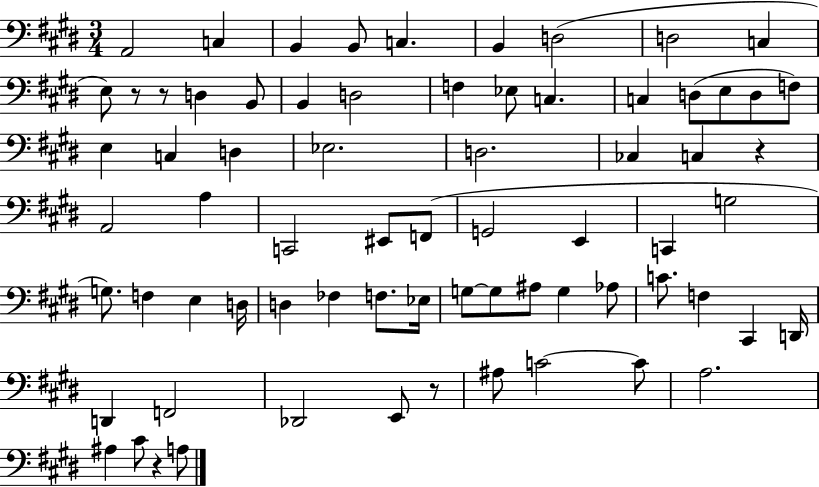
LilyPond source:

{
  \clef bass
  \numericTimeSignature
  \time 3/4
  \key e \major
  a,2 c4 | b,4 b,8 c4. | b,4 d2( | d2 c4 | \break e8) r8 r8 d4 b,8 | b,4 d2 | f4 ees8 c4. | c4 d8( e8 d8 f8) | \break e4 c4 d4 | ees2. | d2. | ces4 c4 r4 | \break a,2 a4 | c,2 eis,8 f,8( | g,2 e,4 | c,4 g2 | \break g8.) f4 e4 d16 | d4 fes4 f8. ees16 | g8~ g8 ais8 g4 aes8 | c'8. f4 cis,4 d,16 | \break d,4 f,2 | des,2 e,8 r8 | ais8 c'2~ c'8 | a2. | \break ais4 cis'8 r4 a8 | \bar "|."
}